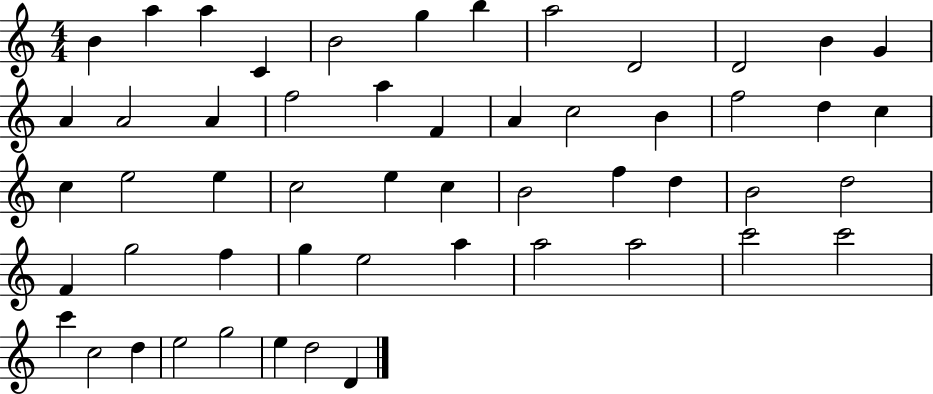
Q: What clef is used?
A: treble